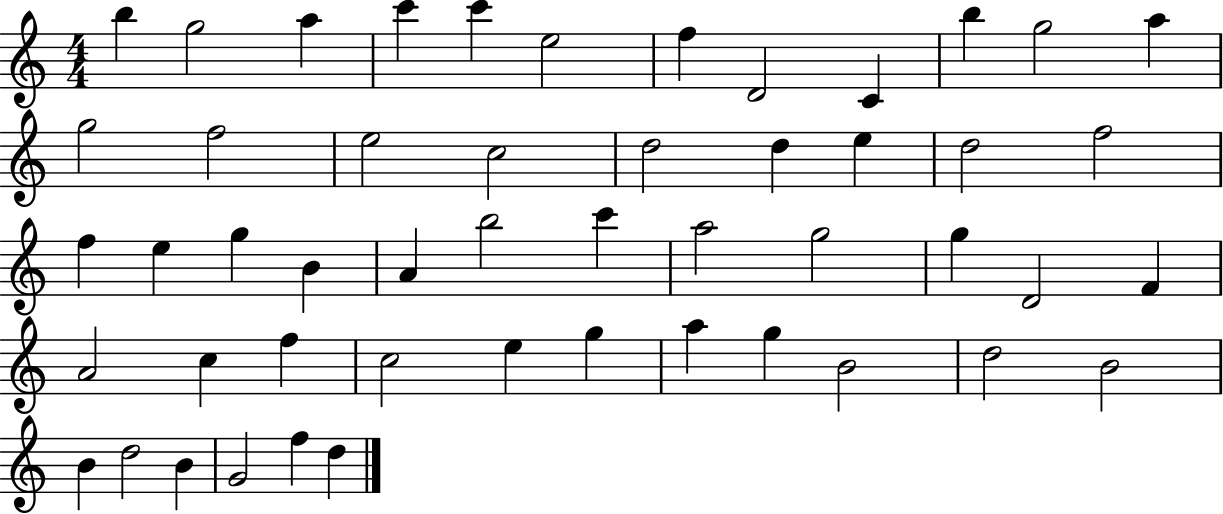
B5/q G5/h A5/q C6/q C6/q E5/h F5/q D4/h C4/q B5/q G5/h A5/q G5/h F5/h E5/h C5/h D5/h D5/q E5/q D5/h F5/h F5/q E5/q G5/q B4/q A4/q B5/h C6/q A5/h G5/h G5/q D4/h F4/q A4/h C5/q F5/q C5/h E5/q G5/q A5/q G5/q B4/h D5/h B4/h B4/q D5/h B4/q G4/h F5/q D5/q